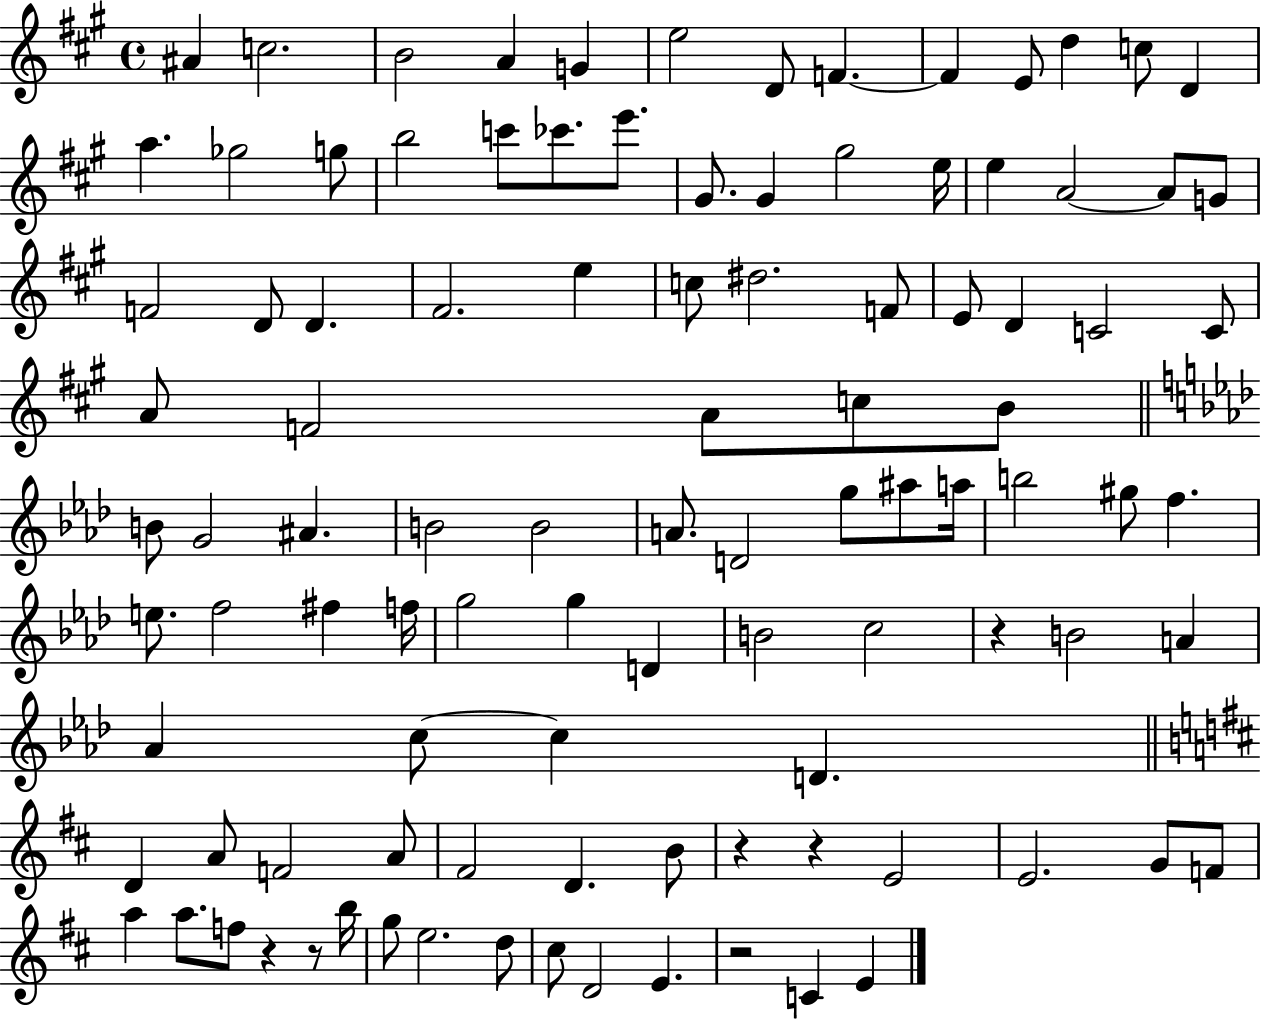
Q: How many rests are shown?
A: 6